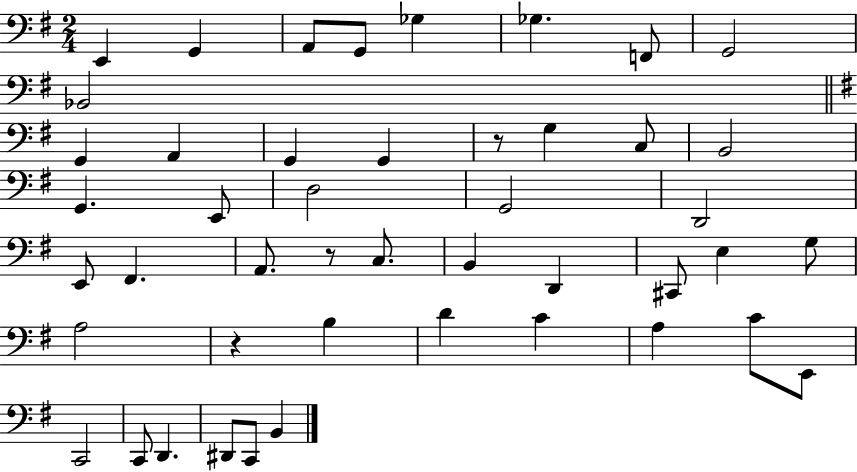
X:1
T:
M:2/4
L:1/8
K:G clef=bass
E,,2 G,,2 | A,, G,, _G,2 | _G,3 =F,, | G,,4 |
_B,,4 ||
K:G clef=bass
G,,2 A,,2 | G,,2 G,,2 | z G,2 C, | B,,4 |
G,,3 E,, | D,4 | G,,4 | D,,4 |
E,, F,,3 | A,,3/2 z C,3/2 | B,,2 D,,2 | ^C,, E,2 G, |
A,4 | z2 B,2 | D2 C2 | A,2 C E,, |
C,,4 | C,, D,,3 | ^D,, C,, B,,2 |]